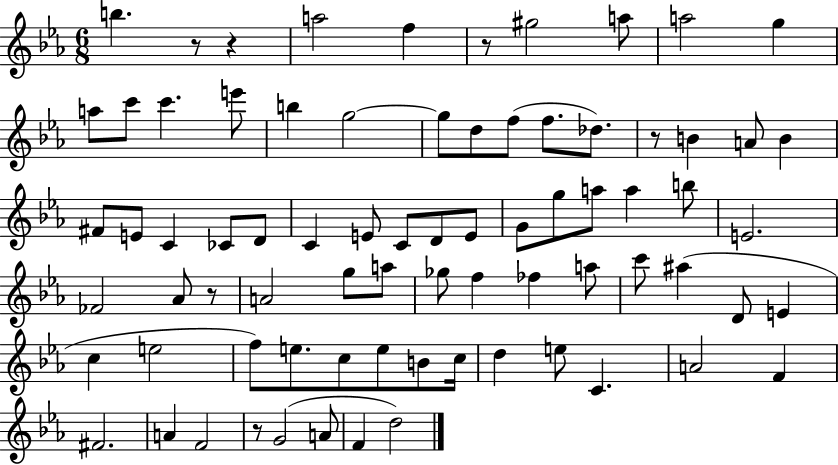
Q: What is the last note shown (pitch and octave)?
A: D5